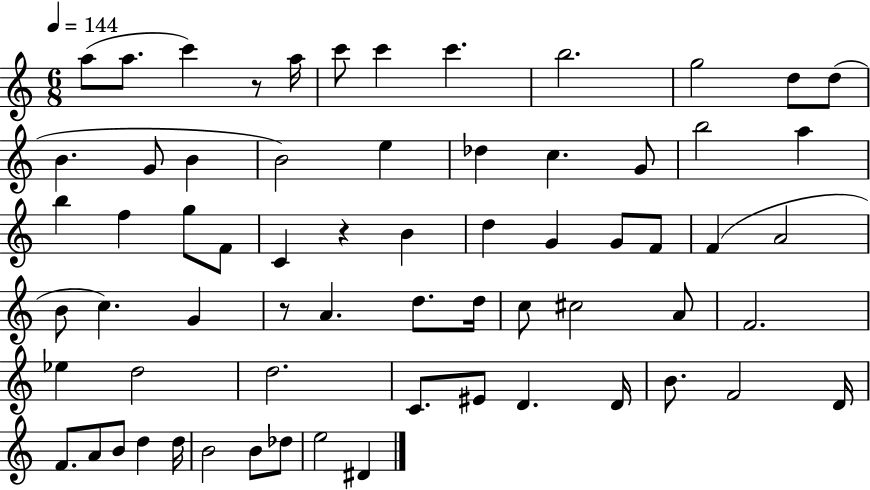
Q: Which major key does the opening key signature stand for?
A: C major